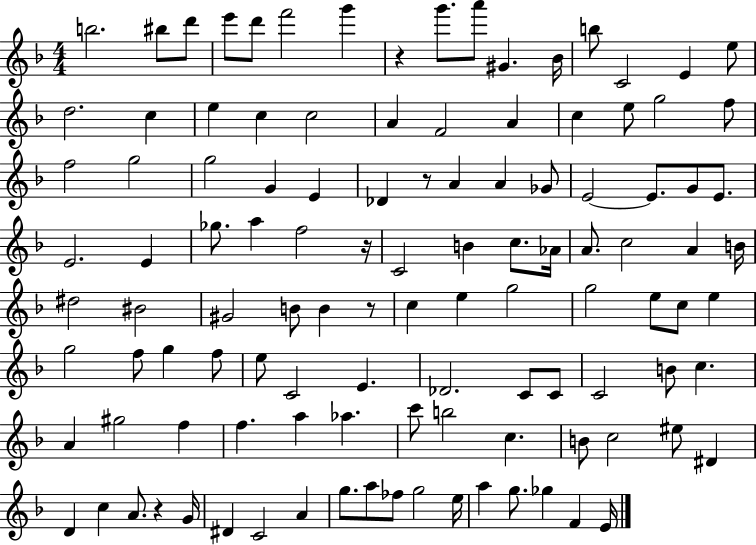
B5/h. B#5/e D6/e E6/e D6/e F6/h G6/q R/q G6/e. A6/e G#4/q. Bb4/s B5/e C4/h E4/q E5/e D5/h. C5/q E5/q C5/q C5/h A4/q F4/h A4/q C5/q E5/e G5/h F5/e F5/h G5/h G5/h G4/q E4/q Db4/q R/e A4/q A4/q Gb4/e E4/h E4/e. G4/e E4/e. E4/h. E4/q Gb5/e. A5/q F5/h R/s C4/h B4/q C5/e. Ab4/s A4/e. C5/h A4/q B4/s D#5/h B#4/h G#4/h B4/e B4/q R/e C5/q E5/q G5/h G5/h E5/e C5/e E5/q G5/h F5/e G5/q F5/e E5/e C4/h E4/q. Db4/h. C4/e C4/e C4/h B4/e C5/q. A4/q G#5/h F5/q F5/q. A5/q Ab5/q. C6/e B5/h C5/q. B4/e C5/h E#5/e D#4/q D4/q C5/q A4/e. R/q G4/s D#4/q C4/h A4/q G5/e. A5/e Fb5/e G5/h E5/s A5/q G5/e. Gb5/q F4/q E4/s